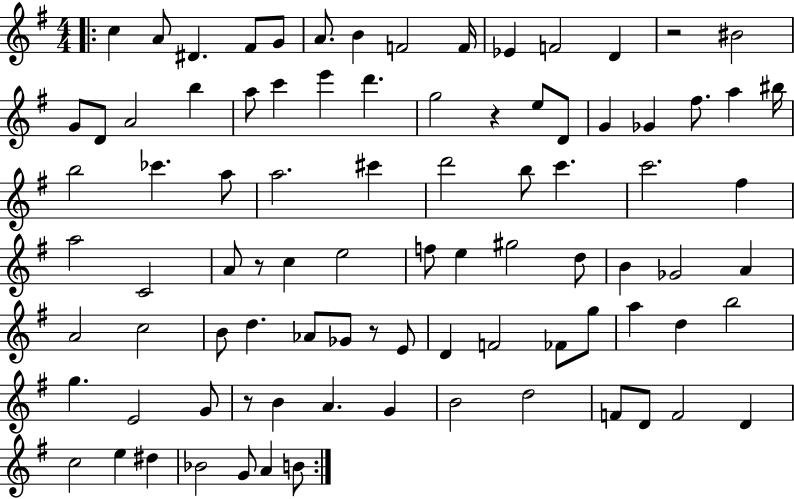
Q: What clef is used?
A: treble